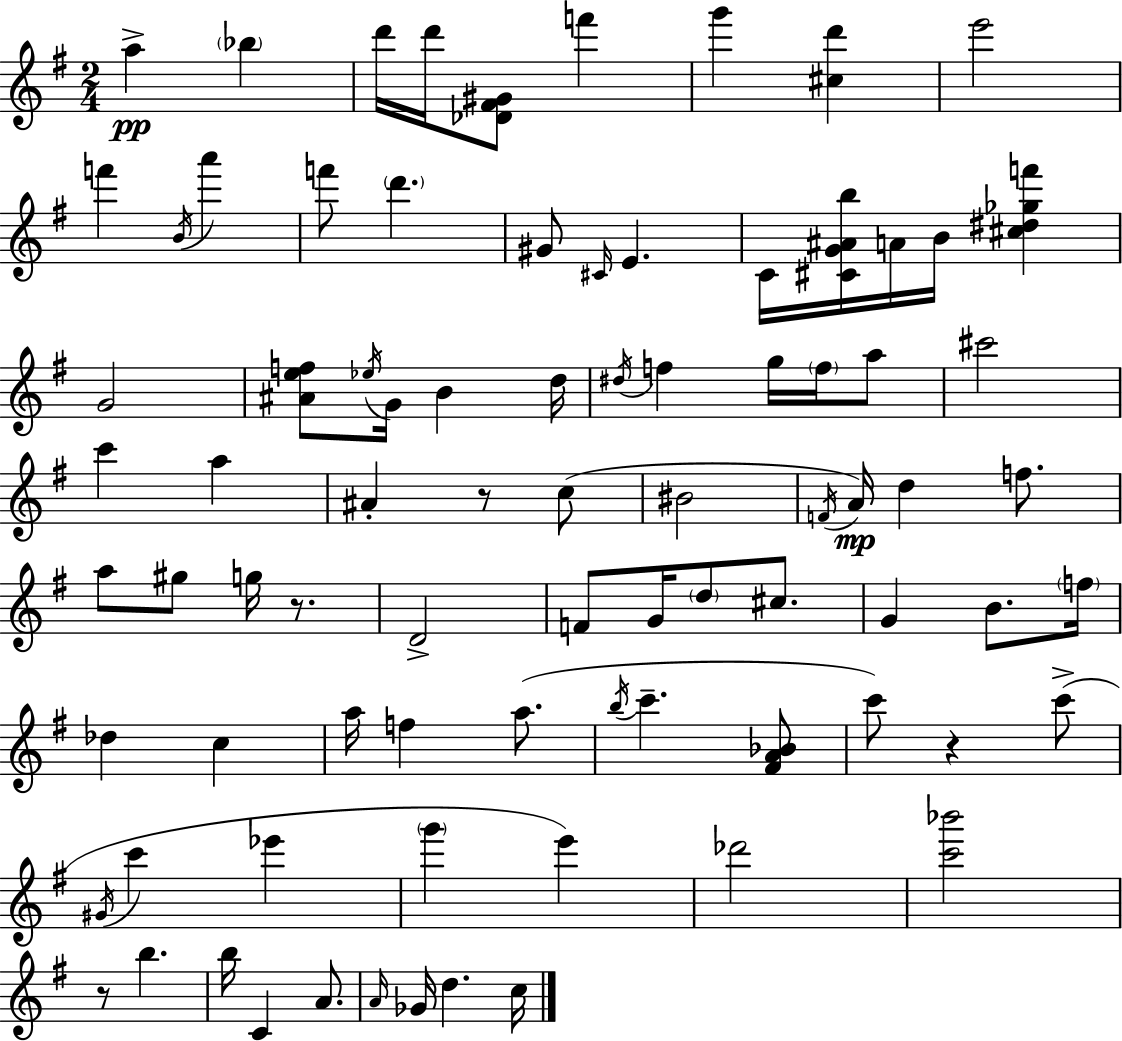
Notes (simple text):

A5/q Bb5/q D6/s D6/s [Db4,F#4,G#4]/e F6/q G6/q [C#5,D6]/q E6/h F6/q {B4/s} A6/q F6/e D6/q. G#4/e {C#4/s} E4/q. C4/s [C#4,G4,A#4,B5]/s A4/s B4/s [C#5,D#5,Gb5,F6]/q G4/h [A#4,E5,F5]/e {Eb5/s} G4/s B4/q D5/s {D#5/s} F5/q G5/s F5/s A5/e C#6/h C6/q A5/q A#4/q R/e C5/e B#4/h {F4/s} A4/s D5/q F5/e. A5/e G#5/e G5/s R/e. D4/h F4/e G4/s D5/e C#5/e. G4/q B4/e. F5/s Db5/q C5/q A5/s F5/q A5/e. {B5/s} C6/q. [F#4,A4,Bb4]/e C6/e R/q C6/e {G#4/s} C6/q Eb6/q G6/q E6/q Db6/h [C6,Bb6]/h R/e B5/q. B5/s C4/q A4/e. {A4/s} Gb4/s D5/q. C5/s